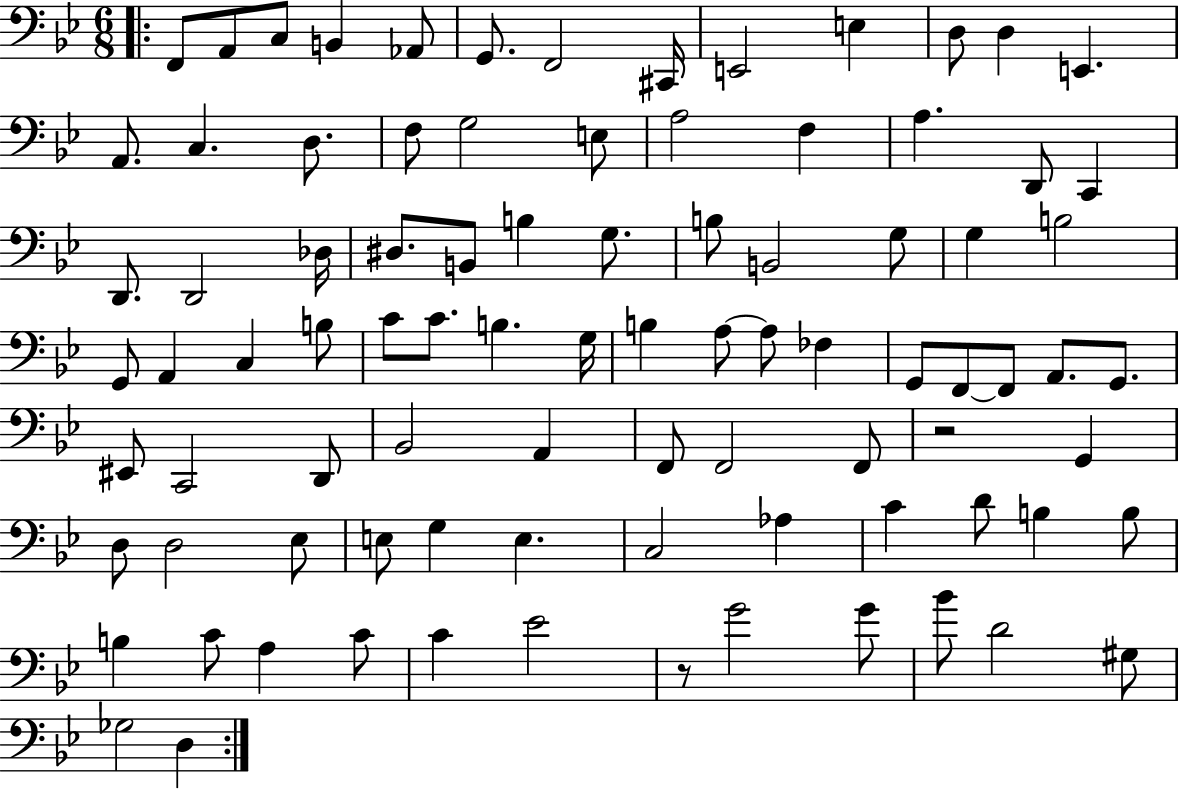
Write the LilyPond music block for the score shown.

{
  \clef bass
  \numericTimeSignature
  \time 6/8
  \key bes \major
  \repeat volta 2 { \bar ".|:" f,8 a,8 c8 b,4 aes,8 | g,8. f,2 cis,16 | e,2 e4 | d8 d4 e,4. | \break a,8. c4. d8. | f8 g2 e8 | a2 f4 | a4. d,8 c,4 | \break d,8. d,2 des16 | dis8. b,8 b4 g8. | b8 b,2 g8 | g4 b2 | \break g,8 a,4 c4 b8 | c'8 c'8. b4. g16 | b4 a8~ a8 fes4 | g,8 f,8~ f,8 a,8. g,8. | \break eis,8 c,2 d,8 | bes,2 a,4 | f,8 f,2 f,8 | r2 g,4 | \break d8 d2 ees8 | e8 g4 e4. | c2 aes4 | c'4 d'8 b4 b8 | \break b4 c'8 a4 c'8 | c'4 ees'2 | r8 g'2 g'8 | bes'8 d'2 gis8 | \break ges2 d4 | }
}